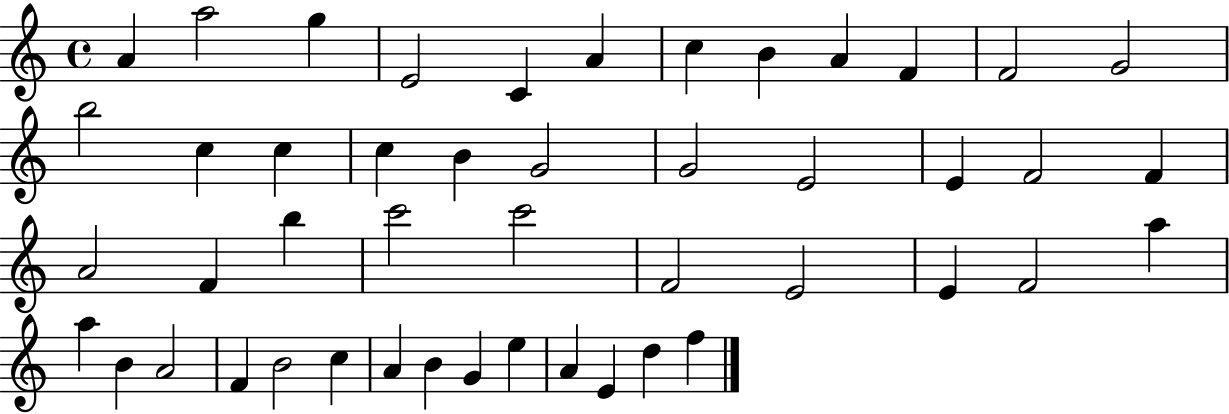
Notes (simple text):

A4/q A5/h G5/q E4/h C4/q A4/q C5/q B4/q A4/q F4/q F4/h G4/h B5/h C5/q C5/q C5/q B4/q G4/h G4/h E4/h E4/q F4/h F4/q A4/h F4/q B5/q C6/h C6/h F4/h E4/h E4/q F4/h A5/q A5/q B4/q A4/h F4/q B4/h C5/q A4/q B4/q G4/q E5/q A4/q E4/q D5/q F5/q